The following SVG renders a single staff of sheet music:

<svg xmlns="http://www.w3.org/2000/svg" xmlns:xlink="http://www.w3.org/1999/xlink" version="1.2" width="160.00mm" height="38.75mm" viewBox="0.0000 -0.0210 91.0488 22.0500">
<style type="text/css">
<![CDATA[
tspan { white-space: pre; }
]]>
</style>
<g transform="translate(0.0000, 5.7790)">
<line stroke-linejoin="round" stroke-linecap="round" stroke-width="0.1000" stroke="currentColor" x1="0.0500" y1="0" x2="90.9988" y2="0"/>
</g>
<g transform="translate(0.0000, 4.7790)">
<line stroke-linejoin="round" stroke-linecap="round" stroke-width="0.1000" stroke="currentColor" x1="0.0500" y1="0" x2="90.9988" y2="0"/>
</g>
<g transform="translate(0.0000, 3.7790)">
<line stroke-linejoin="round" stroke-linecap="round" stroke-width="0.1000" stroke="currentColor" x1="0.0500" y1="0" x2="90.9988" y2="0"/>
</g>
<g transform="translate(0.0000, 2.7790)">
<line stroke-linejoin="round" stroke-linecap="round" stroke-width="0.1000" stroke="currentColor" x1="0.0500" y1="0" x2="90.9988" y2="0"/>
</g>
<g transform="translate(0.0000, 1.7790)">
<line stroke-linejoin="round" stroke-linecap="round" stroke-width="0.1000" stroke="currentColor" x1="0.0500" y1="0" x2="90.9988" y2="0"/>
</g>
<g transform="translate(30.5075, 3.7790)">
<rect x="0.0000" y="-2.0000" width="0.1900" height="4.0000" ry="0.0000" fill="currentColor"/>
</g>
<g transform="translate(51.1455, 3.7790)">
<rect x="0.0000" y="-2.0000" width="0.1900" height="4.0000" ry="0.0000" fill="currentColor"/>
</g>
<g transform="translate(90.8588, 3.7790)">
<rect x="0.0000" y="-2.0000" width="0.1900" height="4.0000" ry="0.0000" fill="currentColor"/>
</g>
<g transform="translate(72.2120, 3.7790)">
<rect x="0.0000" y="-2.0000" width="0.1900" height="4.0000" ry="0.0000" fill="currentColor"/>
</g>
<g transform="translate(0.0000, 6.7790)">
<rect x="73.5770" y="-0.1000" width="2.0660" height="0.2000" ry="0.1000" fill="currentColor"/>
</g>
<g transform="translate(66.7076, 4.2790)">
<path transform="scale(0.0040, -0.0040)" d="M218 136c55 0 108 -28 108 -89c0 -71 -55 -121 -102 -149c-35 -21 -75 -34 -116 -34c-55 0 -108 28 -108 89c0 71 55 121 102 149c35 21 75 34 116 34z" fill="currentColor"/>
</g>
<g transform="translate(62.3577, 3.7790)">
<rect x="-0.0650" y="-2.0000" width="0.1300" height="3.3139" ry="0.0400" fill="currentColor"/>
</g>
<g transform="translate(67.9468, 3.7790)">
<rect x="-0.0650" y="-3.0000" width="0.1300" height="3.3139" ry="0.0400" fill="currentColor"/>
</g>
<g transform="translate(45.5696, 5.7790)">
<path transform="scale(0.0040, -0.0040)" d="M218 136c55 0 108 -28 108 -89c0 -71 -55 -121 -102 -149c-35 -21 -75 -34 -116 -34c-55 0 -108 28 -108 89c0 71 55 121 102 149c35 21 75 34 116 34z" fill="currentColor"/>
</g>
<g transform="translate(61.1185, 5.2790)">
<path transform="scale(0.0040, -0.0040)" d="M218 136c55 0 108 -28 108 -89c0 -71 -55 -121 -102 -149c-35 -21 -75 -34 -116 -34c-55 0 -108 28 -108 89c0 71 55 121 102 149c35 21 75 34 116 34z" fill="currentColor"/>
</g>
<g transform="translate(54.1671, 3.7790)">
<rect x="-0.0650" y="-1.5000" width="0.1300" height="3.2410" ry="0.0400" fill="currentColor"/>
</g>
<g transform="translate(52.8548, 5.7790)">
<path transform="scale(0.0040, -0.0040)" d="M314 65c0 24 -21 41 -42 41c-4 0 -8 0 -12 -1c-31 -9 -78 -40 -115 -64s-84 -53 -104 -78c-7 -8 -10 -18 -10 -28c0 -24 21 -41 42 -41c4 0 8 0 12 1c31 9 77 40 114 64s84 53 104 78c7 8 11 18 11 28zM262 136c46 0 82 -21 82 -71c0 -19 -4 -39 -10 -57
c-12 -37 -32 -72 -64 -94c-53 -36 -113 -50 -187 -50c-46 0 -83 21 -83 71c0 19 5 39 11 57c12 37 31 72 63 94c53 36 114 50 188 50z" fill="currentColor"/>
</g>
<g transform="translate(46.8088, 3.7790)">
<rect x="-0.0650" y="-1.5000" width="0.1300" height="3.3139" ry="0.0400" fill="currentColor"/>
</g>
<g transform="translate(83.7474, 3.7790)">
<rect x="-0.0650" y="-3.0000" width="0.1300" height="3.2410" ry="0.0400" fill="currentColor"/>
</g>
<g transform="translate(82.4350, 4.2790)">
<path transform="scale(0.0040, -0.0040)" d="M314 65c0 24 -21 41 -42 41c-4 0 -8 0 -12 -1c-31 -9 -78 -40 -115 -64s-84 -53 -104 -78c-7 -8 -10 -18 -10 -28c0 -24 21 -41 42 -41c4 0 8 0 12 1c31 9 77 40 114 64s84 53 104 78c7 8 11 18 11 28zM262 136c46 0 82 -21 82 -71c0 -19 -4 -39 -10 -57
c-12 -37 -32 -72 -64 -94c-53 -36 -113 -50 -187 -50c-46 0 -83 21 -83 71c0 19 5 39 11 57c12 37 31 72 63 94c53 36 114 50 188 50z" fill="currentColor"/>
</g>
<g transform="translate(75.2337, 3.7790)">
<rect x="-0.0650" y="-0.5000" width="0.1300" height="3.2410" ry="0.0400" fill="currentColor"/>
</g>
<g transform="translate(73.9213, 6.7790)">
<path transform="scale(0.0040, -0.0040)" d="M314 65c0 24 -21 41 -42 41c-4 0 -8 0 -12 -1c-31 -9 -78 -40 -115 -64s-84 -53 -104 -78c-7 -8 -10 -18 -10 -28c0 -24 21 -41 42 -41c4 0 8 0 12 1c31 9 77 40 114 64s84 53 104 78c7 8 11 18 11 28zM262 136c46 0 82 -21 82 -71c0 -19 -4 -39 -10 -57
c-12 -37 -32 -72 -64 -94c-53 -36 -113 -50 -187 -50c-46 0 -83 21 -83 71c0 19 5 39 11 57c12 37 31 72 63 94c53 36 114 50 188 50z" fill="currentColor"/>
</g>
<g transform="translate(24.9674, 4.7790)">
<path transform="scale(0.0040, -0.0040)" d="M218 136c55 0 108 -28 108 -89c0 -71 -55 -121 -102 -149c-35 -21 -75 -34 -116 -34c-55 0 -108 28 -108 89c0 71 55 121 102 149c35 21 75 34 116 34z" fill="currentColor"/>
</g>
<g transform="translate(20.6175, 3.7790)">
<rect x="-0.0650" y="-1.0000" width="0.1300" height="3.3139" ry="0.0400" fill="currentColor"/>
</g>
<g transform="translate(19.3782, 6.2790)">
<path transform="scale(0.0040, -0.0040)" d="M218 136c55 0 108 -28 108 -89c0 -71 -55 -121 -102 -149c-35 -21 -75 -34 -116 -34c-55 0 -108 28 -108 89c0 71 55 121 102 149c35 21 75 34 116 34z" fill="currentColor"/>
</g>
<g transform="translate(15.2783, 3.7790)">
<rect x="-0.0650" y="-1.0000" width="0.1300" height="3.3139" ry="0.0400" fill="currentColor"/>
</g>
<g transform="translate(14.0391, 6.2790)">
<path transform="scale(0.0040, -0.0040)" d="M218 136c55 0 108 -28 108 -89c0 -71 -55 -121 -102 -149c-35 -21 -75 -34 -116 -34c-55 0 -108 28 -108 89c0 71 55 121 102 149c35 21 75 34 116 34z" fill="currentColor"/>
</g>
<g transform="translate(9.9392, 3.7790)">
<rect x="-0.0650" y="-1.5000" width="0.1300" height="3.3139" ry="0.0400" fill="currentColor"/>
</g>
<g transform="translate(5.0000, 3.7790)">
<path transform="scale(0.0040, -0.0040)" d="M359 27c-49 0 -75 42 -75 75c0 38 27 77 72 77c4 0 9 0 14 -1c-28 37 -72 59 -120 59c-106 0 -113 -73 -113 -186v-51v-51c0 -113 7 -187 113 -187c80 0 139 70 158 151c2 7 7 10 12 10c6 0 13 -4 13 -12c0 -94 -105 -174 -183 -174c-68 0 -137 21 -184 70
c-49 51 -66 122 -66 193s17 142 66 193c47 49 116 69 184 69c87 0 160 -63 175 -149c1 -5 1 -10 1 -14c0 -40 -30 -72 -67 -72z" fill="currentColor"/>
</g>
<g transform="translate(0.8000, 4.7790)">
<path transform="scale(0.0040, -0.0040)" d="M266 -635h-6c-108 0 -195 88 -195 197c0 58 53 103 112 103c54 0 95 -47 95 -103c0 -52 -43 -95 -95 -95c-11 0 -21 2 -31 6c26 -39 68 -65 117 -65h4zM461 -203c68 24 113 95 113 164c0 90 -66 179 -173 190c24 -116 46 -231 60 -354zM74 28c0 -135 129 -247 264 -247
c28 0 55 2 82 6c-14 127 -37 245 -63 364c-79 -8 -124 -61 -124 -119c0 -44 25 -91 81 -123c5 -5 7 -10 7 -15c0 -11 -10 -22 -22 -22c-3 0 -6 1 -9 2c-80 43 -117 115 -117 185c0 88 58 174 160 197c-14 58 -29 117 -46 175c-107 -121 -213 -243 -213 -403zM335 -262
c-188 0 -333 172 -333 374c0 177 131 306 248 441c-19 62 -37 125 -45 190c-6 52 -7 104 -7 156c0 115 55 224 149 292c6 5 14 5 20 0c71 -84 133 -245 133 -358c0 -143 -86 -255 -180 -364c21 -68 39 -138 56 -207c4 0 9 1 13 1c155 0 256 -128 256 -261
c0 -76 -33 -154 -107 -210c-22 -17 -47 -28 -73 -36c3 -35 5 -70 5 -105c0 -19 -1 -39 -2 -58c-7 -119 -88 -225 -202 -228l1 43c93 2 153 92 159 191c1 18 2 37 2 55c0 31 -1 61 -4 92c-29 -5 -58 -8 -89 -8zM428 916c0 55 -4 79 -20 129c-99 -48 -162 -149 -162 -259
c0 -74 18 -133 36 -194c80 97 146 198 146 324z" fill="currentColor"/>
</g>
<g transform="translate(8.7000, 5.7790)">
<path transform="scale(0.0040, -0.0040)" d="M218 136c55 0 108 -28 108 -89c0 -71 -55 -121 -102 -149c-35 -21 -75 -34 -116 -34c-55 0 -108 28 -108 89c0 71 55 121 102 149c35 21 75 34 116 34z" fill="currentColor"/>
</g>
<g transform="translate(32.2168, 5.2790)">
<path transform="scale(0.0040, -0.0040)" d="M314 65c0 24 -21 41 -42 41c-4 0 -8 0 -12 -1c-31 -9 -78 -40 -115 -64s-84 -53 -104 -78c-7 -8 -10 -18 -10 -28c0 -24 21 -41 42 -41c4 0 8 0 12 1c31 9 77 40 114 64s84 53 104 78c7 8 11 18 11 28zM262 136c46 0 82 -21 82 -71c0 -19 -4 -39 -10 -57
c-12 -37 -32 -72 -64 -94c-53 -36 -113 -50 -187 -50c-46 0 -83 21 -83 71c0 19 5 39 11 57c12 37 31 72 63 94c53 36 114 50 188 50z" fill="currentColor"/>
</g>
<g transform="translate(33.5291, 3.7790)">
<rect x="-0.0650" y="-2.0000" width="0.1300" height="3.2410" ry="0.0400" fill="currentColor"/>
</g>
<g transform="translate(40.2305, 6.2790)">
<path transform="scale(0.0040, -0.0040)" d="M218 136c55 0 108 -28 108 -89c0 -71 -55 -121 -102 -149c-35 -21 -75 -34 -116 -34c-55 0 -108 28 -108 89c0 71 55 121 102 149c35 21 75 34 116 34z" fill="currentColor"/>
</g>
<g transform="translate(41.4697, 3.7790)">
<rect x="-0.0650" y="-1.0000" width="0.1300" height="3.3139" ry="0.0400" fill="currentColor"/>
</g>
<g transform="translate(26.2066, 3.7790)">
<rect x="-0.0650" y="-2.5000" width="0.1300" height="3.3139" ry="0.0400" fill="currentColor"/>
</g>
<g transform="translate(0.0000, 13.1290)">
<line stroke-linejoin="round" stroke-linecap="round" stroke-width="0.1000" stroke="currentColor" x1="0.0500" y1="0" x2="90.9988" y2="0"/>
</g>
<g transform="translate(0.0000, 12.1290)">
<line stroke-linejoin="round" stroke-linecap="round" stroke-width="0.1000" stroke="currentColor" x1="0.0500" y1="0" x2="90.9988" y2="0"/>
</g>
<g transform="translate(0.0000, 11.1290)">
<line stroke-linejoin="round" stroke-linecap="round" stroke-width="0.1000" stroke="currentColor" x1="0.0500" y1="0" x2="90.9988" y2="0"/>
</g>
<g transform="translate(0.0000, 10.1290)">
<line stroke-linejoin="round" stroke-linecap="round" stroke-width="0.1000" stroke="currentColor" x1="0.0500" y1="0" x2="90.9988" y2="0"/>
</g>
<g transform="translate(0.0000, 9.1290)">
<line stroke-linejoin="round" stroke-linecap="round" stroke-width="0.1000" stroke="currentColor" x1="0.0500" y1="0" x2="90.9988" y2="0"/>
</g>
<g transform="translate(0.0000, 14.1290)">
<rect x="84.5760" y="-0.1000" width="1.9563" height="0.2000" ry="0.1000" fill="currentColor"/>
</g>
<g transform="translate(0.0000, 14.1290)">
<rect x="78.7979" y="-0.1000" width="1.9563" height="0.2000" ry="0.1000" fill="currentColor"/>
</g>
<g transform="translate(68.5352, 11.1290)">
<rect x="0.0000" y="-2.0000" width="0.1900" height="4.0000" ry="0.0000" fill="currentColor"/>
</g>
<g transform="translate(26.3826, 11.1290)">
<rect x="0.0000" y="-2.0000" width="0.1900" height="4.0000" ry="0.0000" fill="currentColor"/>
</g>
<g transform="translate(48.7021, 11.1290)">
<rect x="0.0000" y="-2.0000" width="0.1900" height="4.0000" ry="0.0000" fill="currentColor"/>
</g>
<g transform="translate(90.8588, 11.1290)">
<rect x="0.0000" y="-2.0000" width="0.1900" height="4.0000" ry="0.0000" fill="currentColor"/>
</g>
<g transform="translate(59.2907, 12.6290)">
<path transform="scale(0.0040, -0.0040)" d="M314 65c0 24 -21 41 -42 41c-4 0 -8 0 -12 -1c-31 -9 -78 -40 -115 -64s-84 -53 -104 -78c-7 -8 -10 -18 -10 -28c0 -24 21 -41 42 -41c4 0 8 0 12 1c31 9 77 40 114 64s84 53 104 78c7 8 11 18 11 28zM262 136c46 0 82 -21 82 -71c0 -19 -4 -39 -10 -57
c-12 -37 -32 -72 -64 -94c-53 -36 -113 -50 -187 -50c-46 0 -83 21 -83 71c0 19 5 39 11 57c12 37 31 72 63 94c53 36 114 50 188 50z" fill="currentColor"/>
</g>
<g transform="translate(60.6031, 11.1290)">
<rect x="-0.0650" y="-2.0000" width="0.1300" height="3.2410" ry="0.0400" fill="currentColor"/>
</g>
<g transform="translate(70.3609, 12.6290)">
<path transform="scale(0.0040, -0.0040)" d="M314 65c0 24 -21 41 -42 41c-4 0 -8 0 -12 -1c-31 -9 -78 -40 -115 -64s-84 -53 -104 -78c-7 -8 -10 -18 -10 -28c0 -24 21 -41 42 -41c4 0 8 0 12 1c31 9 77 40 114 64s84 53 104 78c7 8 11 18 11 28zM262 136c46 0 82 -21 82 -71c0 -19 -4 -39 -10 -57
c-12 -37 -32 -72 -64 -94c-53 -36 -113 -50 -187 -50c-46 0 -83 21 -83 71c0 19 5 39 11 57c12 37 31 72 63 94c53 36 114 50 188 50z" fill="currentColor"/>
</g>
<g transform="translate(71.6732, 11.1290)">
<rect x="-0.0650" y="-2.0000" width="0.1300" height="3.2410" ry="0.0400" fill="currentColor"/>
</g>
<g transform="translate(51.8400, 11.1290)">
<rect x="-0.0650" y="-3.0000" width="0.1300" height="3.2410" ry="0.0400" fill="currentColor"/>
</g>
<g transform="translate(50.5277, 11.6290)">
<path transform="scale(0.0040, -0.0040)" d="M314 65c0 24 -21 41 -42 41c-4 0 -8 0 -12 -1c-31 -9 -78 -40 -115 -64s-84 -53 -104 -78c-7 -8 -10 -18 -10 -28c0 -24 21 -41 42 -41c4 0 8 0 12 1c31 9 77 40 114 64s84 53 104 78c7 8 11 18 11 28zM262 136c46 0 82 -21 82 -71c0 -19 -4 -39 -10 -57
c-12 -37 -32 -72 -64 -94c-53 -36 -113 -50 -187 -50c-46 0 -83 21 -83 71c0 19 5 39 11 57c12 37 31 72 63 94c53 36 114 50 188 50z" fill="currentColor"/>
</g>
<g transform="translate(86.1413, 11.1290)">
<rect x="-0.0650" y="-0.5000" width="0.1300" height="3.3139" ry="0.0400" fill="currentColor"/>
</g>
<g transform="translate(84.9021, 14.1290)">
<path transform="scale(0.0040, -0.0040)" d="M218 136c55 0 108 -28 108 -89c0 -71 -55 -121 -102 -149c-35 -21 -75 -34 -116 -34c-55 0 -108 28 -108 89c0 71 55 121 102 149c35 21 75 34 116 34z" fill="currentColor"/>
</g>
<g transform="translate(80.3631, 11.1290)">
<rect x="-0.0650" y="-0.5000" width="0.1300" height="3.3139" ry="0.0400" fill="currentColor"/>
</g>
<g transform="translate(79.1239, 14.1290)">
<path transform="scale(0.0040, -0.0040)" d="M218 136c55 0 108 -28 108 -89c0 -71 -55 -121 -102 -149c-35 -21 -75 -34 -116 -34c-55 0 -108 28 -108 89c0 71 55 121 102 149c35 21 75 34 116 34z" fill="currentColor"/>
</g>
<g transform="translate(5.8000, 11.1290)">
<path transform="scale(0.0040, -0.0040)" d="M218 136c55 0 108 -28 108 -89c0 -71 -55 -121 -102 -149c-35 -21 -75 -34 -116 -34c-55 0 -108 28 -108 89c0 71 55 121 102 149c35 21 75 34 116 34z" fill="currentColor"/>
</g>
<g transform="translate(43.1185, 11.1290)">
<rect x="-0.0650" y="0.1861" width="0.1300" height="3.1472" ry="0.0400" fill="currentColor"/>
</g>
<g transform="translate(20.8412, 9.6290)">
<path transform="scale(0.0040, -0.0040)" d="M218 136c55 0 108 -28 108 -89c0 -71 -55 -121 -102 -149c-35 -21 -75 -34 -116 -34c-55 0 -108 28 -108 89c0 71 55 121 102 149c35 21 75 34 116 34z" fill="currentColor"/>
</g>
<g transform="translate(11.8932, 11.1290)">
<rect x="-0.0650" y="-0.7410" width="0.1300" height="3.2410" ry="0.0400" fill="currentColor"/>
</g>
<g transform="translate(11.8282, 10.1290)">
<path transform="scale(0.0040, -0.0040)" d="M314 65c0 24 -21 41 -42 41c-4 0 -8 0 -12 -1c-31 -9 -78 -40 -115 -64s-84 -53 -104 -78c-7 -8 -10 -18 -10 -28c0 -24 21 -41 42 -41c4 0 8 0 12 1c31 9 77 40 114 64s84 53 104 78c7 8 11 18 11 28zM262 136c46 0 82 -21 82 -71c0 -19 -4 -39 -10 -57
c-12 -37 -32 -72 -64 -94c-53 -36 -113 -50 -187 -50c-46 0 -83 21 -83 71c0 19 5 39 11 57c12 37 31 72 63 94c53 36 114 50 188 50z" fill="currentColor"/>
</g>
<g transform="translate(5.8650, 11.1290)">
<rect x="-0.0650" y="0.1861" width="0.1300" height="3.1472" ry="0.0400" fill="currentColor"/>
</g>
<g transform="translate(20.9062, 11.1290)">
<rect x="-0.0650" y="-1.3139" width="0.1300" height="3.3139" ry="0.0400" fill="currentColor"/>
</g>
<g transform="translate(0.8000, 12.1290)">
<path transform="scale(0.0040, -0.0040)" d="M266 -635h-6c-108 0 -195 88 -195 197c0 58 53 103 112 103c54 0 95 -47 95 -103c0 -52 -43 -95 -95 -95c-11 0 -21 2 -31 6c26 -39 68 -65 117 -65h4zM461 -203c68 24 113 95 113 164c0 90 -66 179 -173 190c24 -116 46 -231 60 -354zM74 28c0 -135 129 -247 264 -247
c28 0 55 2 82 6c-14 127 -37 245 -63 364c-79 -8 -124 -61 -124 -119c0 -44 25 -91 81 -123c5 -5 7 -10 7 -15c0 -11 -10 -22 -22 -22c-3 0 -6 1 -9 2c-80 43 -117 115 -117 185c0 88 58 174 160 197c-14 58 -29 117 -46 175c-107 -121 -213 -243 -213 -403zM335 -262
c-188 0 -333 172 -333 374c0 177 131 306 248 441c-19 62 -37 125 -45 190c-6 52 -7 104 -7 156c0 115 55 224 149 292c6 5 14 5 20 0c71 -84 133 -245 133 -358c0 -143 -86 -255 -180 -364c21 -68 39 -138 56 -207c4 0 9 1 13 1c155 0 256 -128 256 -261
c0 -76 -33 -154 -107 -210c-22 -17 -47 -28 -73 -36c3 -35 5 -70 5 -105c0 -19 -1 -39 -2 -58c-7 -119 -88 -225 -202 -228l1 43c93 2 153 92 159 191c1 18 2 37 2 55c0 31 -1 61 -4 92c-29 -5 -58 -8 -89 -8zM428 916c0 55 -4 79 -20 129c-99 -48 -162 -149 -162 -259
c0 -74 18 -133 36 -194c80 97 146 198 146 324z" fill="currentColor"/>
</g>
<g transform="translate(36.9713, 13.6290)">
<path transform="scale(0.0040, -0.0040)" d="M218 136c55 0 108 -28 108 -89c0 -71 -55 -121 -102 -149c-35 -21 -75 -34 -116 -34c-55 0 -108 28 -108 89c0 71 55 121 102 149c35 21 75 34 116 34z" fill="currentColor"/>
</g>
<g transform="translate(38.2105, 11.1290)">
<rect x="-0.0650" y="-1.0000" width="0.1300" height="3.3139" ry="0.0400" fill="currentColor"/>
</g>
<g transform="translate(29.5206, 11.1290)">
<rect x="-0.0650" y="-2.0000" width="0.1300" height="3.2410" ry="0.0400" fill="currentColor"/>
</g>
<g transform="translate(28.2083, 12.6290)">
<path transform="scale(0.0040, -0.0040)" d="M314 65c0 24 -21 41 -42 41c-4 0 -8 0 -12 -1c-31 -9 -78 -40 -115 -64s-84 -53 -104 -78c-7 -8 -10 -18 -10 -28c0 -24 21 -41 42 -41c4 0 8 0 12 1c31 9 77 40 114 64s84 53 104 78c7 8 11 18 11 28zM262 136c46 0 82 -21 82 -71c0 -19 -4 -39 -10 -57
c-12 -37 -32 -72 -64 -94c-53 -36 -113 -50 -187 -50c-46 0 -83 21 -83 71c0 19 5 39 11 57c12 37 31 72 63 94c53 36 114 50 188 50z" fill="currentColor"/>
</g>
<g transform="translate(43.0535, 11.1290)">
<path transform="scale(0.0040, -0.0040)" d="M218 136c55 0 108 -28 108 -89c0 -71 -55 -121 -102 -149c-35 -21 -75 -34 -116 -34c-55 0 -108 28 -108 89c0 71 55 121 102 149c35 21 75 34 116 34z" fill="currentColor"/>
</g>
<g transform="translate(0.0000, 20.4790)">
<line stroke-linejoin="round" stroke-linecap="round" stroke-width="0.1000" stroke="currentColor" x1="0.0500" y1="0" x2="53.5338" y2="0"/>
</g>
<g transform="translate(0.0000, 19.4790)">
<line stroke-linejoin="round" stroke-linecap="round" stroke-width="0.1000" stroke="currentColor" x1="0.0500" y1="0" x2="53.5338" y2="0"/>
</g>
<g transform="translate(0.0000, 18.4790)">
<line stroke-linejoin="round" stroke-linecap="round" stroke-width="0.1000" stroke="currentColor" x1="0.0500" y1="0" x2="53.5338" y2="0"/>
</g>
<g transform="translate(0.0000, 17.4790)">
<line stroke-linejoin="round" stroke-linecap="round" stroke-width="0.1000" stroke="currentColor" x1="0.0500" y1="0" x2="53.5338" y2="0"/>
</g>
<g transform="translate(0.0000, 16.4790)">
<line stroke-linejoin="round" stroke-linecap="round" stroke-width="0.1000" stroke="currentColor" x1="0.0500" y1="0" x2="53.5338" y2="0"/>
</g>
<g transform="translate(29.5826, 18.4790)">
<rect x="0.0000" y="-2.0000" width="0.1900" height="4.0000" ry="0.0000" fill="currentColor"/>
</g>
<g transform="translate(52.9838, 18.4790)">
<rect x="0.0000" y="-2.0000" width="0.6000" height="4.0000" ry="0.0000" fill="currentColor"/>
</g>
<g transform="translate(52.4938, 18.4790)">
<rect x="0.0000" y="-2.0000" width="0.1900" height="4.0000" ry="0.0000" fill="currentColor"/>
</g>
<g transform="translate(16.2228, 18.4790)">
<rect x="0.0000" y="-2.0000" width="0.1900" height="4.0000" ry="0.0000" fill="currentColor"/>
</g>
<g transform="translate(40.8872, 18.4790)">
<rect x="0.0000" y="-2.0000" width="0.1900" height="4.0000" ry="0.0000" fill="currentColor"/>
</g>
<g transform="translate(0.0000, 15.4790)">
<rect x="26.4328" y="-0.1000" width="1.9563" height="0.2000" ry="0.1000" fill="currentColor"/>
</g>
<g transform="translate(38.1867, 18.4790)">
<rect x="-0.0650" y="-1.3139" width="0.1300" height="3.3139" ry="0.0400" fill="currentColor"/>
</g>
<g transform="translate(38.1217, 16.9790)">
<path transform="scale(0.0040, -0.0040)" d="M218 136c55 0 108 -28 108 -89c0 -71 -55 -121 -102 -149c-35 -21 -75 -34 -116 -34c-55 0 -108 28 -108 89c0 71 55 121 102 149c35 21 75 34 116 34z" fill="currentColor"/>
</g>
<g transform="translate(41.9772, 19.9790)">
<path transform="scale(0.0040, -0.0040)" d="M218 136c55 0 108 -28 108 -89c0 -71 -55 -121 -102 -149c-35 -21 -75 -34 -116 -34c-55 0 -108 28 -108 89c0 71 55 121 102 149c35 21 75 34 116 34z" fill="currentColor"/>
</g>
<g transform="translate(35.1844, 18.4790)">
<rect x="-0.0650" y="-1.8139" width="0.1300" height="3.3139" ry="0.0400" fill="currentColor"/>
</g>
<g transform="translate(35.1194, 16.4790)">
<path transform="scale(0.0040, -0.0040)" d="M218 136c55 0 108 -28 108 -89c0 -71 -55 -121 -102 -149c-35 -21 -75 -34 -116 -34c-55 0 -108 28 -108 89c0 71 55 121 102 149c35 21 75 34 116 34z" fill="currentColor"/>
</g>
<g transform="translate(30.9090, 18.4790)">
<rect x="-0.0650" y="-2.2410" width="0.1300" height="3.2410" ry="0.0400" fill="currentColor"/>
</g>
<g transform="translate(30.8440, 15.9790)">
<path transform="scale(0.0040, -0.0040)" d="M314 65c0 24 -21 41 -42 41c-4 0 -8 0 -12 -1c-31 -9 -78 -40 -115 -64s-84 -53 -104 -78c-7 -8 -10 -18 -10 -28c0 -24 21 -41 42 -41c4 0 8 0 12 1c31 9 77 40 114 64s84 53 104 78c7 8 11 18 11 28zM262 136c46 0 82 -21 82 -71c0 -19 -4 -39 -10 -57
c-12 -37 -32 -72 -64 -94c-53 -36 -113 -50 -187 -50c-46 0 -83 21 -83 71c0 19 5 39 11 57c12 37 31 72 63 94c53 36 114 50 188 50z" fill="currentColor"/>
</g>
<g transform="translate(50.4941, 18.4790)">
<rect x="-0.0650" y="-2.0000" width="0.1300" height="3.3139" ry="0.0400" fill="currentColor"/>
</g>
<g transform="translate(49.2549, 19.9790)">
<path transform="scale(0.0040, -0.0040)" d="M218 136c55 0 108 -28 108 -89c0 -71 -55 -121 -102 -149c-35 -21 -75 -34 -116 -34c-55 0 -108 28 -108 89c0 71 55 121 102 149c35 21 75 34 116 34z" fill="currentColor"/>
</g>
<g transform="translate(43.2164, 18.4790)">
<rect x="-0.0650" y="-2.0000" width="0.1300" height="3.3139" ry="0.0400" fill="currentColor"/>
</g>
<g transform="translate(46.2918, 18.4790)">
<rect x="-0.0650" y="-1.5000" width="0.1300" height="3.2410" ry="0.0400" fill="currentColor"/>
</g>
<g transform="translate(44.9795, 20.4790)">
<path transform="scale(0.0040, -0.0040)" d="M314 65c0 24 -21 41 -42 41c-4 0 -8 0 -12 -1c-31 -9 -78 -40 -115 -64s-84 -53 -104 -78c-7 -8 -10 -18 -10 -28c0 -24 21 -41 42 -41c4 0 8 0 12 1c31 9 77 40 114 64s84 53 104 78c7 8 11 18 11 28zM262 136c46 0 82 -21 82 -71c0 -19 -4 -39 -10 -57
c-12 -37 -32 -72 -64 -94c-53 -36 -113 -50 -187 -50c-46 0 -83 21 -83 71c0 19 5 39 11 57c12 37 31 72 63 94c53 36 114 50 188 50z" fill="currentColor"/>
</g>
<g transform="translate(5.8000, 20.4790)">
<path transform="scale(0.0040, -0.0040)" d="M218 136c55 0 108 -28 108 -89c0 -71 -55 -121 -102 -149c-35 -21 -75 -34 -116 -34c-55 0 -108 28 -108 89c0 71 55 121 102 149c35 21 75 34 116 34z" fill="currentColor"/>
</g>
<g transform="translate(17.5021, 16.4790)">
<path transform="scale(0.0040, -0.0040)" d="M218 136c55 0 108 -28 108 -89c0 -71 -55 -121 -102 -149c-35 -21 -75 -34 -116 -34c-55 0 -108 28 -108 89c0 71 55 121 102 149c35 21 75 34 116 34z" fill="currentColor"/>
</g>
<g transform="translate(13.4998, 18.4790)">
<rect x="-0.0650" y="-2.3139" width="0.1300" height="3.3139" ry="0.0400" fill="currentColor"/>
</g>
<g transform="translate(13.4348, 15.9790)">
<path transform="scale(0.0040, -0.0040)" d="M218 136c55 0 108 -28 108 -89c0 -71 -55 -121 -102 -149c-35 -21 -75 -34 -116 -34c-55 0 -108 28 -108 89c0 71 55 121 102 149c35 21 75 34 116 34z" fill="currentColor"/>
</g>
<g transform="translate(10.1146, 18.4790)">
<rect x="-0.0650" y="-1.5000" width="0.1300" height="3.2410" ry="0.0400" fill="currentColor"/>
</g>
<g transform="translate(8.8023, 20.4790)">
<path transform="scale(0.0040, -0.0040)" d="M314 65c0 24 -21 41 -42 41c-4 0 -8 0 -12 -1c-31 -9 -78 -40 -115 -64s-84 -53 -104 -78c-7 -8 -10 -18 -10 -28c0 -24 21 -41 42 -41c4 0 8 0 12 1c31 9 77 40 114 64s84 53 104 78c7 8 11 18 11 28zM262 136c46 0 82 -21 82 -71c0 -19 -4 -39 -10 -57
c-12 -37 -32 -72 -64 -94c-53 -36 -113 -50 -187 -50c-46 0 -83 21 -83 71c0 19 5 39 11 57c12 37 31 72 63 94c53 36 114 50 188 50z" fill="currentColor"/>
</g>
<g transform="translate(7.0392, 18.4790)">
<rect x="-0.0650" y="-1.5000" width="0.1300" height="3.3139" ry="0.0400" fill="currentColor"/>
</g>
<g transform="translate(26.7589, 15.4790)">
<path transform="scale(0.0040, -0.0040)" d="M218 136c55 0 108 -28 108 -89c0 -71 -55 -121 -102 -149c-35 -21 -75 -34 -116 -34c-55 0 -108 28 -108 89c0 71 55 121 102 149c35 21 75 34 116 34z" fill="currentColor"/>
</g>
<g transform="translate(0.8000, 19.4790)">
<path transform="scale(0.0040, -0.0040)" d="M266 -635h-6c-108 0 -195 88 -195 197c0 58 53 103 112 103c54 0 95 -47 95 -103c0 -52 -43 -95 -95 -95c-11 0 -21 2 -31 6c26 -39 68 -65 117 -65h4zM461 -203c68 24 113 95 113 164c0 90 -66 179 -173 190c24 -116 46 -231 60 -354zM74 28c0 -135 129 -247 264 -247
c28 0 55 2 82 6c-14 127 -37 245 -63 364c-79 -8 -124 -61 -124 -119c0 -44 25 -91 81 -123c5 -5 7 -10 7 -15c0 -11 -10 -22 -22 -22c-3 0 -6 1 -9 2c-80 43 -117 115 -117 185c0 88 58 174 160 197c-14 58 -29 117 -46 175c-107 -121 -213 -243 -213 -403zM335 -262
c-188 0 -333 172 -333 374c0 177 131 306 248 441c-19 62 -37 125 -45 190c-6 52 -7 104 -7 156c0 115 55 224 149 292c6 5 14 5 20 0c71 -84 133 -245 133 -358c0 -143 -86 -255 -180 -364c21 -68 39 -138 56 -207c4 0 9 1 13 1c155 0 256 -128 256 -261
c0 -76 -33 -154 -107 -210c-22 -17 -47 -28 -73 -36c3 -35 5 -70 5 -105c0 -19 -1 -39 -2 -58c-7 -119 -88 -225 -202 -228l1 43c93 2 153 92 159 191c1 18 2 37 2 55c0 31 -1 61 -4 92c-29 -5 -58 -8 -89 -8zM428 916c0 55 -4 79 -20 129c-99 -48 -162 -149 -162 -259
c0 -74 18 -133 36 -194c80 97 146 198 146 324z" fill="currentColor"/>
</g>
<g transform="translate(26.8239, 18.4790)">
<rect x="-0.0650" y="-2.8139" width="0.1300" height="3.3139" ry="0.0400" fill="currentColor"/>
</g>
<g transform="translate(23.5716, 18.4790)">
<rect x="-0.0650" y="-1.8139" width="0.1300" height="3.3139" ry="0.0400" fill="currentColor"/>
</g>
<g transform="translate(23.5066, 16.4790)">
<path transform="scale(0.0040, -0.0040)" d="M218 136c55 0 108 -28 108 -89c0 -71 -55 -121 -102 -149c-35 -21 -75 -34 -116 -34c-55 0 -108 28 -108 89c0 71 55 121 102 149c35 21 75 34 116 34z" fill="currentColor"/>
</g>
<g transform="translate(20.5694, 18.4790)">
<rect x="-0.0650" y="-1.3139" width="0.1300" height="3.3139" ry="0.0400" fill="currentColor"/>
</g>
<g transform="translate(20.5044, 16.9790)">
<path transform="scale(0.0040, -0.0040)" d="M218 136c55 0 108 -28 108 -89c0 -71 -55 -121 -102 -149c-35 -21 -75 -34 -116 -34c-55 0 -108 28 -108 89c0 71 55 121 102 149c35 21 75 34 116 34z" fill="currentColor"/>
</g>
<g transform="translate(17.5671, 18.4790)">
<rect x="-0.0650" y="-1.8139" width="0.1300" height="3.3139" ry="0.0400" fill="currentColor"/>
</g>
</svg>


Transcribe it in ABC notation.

X:1
T:
M:C
L:1/8
K:C
E2 D2 D2 G2 | F4 D2 E2 | E4 F2 A2 | C4 A4 |
B2 d4 e2 | F4 D2 B2 | A4 F4 | F4 C2 C2 |
E2 E4 g2 | f2 e2 f2 a2 | g4 f2 e2 | F2 E4 F2 |]